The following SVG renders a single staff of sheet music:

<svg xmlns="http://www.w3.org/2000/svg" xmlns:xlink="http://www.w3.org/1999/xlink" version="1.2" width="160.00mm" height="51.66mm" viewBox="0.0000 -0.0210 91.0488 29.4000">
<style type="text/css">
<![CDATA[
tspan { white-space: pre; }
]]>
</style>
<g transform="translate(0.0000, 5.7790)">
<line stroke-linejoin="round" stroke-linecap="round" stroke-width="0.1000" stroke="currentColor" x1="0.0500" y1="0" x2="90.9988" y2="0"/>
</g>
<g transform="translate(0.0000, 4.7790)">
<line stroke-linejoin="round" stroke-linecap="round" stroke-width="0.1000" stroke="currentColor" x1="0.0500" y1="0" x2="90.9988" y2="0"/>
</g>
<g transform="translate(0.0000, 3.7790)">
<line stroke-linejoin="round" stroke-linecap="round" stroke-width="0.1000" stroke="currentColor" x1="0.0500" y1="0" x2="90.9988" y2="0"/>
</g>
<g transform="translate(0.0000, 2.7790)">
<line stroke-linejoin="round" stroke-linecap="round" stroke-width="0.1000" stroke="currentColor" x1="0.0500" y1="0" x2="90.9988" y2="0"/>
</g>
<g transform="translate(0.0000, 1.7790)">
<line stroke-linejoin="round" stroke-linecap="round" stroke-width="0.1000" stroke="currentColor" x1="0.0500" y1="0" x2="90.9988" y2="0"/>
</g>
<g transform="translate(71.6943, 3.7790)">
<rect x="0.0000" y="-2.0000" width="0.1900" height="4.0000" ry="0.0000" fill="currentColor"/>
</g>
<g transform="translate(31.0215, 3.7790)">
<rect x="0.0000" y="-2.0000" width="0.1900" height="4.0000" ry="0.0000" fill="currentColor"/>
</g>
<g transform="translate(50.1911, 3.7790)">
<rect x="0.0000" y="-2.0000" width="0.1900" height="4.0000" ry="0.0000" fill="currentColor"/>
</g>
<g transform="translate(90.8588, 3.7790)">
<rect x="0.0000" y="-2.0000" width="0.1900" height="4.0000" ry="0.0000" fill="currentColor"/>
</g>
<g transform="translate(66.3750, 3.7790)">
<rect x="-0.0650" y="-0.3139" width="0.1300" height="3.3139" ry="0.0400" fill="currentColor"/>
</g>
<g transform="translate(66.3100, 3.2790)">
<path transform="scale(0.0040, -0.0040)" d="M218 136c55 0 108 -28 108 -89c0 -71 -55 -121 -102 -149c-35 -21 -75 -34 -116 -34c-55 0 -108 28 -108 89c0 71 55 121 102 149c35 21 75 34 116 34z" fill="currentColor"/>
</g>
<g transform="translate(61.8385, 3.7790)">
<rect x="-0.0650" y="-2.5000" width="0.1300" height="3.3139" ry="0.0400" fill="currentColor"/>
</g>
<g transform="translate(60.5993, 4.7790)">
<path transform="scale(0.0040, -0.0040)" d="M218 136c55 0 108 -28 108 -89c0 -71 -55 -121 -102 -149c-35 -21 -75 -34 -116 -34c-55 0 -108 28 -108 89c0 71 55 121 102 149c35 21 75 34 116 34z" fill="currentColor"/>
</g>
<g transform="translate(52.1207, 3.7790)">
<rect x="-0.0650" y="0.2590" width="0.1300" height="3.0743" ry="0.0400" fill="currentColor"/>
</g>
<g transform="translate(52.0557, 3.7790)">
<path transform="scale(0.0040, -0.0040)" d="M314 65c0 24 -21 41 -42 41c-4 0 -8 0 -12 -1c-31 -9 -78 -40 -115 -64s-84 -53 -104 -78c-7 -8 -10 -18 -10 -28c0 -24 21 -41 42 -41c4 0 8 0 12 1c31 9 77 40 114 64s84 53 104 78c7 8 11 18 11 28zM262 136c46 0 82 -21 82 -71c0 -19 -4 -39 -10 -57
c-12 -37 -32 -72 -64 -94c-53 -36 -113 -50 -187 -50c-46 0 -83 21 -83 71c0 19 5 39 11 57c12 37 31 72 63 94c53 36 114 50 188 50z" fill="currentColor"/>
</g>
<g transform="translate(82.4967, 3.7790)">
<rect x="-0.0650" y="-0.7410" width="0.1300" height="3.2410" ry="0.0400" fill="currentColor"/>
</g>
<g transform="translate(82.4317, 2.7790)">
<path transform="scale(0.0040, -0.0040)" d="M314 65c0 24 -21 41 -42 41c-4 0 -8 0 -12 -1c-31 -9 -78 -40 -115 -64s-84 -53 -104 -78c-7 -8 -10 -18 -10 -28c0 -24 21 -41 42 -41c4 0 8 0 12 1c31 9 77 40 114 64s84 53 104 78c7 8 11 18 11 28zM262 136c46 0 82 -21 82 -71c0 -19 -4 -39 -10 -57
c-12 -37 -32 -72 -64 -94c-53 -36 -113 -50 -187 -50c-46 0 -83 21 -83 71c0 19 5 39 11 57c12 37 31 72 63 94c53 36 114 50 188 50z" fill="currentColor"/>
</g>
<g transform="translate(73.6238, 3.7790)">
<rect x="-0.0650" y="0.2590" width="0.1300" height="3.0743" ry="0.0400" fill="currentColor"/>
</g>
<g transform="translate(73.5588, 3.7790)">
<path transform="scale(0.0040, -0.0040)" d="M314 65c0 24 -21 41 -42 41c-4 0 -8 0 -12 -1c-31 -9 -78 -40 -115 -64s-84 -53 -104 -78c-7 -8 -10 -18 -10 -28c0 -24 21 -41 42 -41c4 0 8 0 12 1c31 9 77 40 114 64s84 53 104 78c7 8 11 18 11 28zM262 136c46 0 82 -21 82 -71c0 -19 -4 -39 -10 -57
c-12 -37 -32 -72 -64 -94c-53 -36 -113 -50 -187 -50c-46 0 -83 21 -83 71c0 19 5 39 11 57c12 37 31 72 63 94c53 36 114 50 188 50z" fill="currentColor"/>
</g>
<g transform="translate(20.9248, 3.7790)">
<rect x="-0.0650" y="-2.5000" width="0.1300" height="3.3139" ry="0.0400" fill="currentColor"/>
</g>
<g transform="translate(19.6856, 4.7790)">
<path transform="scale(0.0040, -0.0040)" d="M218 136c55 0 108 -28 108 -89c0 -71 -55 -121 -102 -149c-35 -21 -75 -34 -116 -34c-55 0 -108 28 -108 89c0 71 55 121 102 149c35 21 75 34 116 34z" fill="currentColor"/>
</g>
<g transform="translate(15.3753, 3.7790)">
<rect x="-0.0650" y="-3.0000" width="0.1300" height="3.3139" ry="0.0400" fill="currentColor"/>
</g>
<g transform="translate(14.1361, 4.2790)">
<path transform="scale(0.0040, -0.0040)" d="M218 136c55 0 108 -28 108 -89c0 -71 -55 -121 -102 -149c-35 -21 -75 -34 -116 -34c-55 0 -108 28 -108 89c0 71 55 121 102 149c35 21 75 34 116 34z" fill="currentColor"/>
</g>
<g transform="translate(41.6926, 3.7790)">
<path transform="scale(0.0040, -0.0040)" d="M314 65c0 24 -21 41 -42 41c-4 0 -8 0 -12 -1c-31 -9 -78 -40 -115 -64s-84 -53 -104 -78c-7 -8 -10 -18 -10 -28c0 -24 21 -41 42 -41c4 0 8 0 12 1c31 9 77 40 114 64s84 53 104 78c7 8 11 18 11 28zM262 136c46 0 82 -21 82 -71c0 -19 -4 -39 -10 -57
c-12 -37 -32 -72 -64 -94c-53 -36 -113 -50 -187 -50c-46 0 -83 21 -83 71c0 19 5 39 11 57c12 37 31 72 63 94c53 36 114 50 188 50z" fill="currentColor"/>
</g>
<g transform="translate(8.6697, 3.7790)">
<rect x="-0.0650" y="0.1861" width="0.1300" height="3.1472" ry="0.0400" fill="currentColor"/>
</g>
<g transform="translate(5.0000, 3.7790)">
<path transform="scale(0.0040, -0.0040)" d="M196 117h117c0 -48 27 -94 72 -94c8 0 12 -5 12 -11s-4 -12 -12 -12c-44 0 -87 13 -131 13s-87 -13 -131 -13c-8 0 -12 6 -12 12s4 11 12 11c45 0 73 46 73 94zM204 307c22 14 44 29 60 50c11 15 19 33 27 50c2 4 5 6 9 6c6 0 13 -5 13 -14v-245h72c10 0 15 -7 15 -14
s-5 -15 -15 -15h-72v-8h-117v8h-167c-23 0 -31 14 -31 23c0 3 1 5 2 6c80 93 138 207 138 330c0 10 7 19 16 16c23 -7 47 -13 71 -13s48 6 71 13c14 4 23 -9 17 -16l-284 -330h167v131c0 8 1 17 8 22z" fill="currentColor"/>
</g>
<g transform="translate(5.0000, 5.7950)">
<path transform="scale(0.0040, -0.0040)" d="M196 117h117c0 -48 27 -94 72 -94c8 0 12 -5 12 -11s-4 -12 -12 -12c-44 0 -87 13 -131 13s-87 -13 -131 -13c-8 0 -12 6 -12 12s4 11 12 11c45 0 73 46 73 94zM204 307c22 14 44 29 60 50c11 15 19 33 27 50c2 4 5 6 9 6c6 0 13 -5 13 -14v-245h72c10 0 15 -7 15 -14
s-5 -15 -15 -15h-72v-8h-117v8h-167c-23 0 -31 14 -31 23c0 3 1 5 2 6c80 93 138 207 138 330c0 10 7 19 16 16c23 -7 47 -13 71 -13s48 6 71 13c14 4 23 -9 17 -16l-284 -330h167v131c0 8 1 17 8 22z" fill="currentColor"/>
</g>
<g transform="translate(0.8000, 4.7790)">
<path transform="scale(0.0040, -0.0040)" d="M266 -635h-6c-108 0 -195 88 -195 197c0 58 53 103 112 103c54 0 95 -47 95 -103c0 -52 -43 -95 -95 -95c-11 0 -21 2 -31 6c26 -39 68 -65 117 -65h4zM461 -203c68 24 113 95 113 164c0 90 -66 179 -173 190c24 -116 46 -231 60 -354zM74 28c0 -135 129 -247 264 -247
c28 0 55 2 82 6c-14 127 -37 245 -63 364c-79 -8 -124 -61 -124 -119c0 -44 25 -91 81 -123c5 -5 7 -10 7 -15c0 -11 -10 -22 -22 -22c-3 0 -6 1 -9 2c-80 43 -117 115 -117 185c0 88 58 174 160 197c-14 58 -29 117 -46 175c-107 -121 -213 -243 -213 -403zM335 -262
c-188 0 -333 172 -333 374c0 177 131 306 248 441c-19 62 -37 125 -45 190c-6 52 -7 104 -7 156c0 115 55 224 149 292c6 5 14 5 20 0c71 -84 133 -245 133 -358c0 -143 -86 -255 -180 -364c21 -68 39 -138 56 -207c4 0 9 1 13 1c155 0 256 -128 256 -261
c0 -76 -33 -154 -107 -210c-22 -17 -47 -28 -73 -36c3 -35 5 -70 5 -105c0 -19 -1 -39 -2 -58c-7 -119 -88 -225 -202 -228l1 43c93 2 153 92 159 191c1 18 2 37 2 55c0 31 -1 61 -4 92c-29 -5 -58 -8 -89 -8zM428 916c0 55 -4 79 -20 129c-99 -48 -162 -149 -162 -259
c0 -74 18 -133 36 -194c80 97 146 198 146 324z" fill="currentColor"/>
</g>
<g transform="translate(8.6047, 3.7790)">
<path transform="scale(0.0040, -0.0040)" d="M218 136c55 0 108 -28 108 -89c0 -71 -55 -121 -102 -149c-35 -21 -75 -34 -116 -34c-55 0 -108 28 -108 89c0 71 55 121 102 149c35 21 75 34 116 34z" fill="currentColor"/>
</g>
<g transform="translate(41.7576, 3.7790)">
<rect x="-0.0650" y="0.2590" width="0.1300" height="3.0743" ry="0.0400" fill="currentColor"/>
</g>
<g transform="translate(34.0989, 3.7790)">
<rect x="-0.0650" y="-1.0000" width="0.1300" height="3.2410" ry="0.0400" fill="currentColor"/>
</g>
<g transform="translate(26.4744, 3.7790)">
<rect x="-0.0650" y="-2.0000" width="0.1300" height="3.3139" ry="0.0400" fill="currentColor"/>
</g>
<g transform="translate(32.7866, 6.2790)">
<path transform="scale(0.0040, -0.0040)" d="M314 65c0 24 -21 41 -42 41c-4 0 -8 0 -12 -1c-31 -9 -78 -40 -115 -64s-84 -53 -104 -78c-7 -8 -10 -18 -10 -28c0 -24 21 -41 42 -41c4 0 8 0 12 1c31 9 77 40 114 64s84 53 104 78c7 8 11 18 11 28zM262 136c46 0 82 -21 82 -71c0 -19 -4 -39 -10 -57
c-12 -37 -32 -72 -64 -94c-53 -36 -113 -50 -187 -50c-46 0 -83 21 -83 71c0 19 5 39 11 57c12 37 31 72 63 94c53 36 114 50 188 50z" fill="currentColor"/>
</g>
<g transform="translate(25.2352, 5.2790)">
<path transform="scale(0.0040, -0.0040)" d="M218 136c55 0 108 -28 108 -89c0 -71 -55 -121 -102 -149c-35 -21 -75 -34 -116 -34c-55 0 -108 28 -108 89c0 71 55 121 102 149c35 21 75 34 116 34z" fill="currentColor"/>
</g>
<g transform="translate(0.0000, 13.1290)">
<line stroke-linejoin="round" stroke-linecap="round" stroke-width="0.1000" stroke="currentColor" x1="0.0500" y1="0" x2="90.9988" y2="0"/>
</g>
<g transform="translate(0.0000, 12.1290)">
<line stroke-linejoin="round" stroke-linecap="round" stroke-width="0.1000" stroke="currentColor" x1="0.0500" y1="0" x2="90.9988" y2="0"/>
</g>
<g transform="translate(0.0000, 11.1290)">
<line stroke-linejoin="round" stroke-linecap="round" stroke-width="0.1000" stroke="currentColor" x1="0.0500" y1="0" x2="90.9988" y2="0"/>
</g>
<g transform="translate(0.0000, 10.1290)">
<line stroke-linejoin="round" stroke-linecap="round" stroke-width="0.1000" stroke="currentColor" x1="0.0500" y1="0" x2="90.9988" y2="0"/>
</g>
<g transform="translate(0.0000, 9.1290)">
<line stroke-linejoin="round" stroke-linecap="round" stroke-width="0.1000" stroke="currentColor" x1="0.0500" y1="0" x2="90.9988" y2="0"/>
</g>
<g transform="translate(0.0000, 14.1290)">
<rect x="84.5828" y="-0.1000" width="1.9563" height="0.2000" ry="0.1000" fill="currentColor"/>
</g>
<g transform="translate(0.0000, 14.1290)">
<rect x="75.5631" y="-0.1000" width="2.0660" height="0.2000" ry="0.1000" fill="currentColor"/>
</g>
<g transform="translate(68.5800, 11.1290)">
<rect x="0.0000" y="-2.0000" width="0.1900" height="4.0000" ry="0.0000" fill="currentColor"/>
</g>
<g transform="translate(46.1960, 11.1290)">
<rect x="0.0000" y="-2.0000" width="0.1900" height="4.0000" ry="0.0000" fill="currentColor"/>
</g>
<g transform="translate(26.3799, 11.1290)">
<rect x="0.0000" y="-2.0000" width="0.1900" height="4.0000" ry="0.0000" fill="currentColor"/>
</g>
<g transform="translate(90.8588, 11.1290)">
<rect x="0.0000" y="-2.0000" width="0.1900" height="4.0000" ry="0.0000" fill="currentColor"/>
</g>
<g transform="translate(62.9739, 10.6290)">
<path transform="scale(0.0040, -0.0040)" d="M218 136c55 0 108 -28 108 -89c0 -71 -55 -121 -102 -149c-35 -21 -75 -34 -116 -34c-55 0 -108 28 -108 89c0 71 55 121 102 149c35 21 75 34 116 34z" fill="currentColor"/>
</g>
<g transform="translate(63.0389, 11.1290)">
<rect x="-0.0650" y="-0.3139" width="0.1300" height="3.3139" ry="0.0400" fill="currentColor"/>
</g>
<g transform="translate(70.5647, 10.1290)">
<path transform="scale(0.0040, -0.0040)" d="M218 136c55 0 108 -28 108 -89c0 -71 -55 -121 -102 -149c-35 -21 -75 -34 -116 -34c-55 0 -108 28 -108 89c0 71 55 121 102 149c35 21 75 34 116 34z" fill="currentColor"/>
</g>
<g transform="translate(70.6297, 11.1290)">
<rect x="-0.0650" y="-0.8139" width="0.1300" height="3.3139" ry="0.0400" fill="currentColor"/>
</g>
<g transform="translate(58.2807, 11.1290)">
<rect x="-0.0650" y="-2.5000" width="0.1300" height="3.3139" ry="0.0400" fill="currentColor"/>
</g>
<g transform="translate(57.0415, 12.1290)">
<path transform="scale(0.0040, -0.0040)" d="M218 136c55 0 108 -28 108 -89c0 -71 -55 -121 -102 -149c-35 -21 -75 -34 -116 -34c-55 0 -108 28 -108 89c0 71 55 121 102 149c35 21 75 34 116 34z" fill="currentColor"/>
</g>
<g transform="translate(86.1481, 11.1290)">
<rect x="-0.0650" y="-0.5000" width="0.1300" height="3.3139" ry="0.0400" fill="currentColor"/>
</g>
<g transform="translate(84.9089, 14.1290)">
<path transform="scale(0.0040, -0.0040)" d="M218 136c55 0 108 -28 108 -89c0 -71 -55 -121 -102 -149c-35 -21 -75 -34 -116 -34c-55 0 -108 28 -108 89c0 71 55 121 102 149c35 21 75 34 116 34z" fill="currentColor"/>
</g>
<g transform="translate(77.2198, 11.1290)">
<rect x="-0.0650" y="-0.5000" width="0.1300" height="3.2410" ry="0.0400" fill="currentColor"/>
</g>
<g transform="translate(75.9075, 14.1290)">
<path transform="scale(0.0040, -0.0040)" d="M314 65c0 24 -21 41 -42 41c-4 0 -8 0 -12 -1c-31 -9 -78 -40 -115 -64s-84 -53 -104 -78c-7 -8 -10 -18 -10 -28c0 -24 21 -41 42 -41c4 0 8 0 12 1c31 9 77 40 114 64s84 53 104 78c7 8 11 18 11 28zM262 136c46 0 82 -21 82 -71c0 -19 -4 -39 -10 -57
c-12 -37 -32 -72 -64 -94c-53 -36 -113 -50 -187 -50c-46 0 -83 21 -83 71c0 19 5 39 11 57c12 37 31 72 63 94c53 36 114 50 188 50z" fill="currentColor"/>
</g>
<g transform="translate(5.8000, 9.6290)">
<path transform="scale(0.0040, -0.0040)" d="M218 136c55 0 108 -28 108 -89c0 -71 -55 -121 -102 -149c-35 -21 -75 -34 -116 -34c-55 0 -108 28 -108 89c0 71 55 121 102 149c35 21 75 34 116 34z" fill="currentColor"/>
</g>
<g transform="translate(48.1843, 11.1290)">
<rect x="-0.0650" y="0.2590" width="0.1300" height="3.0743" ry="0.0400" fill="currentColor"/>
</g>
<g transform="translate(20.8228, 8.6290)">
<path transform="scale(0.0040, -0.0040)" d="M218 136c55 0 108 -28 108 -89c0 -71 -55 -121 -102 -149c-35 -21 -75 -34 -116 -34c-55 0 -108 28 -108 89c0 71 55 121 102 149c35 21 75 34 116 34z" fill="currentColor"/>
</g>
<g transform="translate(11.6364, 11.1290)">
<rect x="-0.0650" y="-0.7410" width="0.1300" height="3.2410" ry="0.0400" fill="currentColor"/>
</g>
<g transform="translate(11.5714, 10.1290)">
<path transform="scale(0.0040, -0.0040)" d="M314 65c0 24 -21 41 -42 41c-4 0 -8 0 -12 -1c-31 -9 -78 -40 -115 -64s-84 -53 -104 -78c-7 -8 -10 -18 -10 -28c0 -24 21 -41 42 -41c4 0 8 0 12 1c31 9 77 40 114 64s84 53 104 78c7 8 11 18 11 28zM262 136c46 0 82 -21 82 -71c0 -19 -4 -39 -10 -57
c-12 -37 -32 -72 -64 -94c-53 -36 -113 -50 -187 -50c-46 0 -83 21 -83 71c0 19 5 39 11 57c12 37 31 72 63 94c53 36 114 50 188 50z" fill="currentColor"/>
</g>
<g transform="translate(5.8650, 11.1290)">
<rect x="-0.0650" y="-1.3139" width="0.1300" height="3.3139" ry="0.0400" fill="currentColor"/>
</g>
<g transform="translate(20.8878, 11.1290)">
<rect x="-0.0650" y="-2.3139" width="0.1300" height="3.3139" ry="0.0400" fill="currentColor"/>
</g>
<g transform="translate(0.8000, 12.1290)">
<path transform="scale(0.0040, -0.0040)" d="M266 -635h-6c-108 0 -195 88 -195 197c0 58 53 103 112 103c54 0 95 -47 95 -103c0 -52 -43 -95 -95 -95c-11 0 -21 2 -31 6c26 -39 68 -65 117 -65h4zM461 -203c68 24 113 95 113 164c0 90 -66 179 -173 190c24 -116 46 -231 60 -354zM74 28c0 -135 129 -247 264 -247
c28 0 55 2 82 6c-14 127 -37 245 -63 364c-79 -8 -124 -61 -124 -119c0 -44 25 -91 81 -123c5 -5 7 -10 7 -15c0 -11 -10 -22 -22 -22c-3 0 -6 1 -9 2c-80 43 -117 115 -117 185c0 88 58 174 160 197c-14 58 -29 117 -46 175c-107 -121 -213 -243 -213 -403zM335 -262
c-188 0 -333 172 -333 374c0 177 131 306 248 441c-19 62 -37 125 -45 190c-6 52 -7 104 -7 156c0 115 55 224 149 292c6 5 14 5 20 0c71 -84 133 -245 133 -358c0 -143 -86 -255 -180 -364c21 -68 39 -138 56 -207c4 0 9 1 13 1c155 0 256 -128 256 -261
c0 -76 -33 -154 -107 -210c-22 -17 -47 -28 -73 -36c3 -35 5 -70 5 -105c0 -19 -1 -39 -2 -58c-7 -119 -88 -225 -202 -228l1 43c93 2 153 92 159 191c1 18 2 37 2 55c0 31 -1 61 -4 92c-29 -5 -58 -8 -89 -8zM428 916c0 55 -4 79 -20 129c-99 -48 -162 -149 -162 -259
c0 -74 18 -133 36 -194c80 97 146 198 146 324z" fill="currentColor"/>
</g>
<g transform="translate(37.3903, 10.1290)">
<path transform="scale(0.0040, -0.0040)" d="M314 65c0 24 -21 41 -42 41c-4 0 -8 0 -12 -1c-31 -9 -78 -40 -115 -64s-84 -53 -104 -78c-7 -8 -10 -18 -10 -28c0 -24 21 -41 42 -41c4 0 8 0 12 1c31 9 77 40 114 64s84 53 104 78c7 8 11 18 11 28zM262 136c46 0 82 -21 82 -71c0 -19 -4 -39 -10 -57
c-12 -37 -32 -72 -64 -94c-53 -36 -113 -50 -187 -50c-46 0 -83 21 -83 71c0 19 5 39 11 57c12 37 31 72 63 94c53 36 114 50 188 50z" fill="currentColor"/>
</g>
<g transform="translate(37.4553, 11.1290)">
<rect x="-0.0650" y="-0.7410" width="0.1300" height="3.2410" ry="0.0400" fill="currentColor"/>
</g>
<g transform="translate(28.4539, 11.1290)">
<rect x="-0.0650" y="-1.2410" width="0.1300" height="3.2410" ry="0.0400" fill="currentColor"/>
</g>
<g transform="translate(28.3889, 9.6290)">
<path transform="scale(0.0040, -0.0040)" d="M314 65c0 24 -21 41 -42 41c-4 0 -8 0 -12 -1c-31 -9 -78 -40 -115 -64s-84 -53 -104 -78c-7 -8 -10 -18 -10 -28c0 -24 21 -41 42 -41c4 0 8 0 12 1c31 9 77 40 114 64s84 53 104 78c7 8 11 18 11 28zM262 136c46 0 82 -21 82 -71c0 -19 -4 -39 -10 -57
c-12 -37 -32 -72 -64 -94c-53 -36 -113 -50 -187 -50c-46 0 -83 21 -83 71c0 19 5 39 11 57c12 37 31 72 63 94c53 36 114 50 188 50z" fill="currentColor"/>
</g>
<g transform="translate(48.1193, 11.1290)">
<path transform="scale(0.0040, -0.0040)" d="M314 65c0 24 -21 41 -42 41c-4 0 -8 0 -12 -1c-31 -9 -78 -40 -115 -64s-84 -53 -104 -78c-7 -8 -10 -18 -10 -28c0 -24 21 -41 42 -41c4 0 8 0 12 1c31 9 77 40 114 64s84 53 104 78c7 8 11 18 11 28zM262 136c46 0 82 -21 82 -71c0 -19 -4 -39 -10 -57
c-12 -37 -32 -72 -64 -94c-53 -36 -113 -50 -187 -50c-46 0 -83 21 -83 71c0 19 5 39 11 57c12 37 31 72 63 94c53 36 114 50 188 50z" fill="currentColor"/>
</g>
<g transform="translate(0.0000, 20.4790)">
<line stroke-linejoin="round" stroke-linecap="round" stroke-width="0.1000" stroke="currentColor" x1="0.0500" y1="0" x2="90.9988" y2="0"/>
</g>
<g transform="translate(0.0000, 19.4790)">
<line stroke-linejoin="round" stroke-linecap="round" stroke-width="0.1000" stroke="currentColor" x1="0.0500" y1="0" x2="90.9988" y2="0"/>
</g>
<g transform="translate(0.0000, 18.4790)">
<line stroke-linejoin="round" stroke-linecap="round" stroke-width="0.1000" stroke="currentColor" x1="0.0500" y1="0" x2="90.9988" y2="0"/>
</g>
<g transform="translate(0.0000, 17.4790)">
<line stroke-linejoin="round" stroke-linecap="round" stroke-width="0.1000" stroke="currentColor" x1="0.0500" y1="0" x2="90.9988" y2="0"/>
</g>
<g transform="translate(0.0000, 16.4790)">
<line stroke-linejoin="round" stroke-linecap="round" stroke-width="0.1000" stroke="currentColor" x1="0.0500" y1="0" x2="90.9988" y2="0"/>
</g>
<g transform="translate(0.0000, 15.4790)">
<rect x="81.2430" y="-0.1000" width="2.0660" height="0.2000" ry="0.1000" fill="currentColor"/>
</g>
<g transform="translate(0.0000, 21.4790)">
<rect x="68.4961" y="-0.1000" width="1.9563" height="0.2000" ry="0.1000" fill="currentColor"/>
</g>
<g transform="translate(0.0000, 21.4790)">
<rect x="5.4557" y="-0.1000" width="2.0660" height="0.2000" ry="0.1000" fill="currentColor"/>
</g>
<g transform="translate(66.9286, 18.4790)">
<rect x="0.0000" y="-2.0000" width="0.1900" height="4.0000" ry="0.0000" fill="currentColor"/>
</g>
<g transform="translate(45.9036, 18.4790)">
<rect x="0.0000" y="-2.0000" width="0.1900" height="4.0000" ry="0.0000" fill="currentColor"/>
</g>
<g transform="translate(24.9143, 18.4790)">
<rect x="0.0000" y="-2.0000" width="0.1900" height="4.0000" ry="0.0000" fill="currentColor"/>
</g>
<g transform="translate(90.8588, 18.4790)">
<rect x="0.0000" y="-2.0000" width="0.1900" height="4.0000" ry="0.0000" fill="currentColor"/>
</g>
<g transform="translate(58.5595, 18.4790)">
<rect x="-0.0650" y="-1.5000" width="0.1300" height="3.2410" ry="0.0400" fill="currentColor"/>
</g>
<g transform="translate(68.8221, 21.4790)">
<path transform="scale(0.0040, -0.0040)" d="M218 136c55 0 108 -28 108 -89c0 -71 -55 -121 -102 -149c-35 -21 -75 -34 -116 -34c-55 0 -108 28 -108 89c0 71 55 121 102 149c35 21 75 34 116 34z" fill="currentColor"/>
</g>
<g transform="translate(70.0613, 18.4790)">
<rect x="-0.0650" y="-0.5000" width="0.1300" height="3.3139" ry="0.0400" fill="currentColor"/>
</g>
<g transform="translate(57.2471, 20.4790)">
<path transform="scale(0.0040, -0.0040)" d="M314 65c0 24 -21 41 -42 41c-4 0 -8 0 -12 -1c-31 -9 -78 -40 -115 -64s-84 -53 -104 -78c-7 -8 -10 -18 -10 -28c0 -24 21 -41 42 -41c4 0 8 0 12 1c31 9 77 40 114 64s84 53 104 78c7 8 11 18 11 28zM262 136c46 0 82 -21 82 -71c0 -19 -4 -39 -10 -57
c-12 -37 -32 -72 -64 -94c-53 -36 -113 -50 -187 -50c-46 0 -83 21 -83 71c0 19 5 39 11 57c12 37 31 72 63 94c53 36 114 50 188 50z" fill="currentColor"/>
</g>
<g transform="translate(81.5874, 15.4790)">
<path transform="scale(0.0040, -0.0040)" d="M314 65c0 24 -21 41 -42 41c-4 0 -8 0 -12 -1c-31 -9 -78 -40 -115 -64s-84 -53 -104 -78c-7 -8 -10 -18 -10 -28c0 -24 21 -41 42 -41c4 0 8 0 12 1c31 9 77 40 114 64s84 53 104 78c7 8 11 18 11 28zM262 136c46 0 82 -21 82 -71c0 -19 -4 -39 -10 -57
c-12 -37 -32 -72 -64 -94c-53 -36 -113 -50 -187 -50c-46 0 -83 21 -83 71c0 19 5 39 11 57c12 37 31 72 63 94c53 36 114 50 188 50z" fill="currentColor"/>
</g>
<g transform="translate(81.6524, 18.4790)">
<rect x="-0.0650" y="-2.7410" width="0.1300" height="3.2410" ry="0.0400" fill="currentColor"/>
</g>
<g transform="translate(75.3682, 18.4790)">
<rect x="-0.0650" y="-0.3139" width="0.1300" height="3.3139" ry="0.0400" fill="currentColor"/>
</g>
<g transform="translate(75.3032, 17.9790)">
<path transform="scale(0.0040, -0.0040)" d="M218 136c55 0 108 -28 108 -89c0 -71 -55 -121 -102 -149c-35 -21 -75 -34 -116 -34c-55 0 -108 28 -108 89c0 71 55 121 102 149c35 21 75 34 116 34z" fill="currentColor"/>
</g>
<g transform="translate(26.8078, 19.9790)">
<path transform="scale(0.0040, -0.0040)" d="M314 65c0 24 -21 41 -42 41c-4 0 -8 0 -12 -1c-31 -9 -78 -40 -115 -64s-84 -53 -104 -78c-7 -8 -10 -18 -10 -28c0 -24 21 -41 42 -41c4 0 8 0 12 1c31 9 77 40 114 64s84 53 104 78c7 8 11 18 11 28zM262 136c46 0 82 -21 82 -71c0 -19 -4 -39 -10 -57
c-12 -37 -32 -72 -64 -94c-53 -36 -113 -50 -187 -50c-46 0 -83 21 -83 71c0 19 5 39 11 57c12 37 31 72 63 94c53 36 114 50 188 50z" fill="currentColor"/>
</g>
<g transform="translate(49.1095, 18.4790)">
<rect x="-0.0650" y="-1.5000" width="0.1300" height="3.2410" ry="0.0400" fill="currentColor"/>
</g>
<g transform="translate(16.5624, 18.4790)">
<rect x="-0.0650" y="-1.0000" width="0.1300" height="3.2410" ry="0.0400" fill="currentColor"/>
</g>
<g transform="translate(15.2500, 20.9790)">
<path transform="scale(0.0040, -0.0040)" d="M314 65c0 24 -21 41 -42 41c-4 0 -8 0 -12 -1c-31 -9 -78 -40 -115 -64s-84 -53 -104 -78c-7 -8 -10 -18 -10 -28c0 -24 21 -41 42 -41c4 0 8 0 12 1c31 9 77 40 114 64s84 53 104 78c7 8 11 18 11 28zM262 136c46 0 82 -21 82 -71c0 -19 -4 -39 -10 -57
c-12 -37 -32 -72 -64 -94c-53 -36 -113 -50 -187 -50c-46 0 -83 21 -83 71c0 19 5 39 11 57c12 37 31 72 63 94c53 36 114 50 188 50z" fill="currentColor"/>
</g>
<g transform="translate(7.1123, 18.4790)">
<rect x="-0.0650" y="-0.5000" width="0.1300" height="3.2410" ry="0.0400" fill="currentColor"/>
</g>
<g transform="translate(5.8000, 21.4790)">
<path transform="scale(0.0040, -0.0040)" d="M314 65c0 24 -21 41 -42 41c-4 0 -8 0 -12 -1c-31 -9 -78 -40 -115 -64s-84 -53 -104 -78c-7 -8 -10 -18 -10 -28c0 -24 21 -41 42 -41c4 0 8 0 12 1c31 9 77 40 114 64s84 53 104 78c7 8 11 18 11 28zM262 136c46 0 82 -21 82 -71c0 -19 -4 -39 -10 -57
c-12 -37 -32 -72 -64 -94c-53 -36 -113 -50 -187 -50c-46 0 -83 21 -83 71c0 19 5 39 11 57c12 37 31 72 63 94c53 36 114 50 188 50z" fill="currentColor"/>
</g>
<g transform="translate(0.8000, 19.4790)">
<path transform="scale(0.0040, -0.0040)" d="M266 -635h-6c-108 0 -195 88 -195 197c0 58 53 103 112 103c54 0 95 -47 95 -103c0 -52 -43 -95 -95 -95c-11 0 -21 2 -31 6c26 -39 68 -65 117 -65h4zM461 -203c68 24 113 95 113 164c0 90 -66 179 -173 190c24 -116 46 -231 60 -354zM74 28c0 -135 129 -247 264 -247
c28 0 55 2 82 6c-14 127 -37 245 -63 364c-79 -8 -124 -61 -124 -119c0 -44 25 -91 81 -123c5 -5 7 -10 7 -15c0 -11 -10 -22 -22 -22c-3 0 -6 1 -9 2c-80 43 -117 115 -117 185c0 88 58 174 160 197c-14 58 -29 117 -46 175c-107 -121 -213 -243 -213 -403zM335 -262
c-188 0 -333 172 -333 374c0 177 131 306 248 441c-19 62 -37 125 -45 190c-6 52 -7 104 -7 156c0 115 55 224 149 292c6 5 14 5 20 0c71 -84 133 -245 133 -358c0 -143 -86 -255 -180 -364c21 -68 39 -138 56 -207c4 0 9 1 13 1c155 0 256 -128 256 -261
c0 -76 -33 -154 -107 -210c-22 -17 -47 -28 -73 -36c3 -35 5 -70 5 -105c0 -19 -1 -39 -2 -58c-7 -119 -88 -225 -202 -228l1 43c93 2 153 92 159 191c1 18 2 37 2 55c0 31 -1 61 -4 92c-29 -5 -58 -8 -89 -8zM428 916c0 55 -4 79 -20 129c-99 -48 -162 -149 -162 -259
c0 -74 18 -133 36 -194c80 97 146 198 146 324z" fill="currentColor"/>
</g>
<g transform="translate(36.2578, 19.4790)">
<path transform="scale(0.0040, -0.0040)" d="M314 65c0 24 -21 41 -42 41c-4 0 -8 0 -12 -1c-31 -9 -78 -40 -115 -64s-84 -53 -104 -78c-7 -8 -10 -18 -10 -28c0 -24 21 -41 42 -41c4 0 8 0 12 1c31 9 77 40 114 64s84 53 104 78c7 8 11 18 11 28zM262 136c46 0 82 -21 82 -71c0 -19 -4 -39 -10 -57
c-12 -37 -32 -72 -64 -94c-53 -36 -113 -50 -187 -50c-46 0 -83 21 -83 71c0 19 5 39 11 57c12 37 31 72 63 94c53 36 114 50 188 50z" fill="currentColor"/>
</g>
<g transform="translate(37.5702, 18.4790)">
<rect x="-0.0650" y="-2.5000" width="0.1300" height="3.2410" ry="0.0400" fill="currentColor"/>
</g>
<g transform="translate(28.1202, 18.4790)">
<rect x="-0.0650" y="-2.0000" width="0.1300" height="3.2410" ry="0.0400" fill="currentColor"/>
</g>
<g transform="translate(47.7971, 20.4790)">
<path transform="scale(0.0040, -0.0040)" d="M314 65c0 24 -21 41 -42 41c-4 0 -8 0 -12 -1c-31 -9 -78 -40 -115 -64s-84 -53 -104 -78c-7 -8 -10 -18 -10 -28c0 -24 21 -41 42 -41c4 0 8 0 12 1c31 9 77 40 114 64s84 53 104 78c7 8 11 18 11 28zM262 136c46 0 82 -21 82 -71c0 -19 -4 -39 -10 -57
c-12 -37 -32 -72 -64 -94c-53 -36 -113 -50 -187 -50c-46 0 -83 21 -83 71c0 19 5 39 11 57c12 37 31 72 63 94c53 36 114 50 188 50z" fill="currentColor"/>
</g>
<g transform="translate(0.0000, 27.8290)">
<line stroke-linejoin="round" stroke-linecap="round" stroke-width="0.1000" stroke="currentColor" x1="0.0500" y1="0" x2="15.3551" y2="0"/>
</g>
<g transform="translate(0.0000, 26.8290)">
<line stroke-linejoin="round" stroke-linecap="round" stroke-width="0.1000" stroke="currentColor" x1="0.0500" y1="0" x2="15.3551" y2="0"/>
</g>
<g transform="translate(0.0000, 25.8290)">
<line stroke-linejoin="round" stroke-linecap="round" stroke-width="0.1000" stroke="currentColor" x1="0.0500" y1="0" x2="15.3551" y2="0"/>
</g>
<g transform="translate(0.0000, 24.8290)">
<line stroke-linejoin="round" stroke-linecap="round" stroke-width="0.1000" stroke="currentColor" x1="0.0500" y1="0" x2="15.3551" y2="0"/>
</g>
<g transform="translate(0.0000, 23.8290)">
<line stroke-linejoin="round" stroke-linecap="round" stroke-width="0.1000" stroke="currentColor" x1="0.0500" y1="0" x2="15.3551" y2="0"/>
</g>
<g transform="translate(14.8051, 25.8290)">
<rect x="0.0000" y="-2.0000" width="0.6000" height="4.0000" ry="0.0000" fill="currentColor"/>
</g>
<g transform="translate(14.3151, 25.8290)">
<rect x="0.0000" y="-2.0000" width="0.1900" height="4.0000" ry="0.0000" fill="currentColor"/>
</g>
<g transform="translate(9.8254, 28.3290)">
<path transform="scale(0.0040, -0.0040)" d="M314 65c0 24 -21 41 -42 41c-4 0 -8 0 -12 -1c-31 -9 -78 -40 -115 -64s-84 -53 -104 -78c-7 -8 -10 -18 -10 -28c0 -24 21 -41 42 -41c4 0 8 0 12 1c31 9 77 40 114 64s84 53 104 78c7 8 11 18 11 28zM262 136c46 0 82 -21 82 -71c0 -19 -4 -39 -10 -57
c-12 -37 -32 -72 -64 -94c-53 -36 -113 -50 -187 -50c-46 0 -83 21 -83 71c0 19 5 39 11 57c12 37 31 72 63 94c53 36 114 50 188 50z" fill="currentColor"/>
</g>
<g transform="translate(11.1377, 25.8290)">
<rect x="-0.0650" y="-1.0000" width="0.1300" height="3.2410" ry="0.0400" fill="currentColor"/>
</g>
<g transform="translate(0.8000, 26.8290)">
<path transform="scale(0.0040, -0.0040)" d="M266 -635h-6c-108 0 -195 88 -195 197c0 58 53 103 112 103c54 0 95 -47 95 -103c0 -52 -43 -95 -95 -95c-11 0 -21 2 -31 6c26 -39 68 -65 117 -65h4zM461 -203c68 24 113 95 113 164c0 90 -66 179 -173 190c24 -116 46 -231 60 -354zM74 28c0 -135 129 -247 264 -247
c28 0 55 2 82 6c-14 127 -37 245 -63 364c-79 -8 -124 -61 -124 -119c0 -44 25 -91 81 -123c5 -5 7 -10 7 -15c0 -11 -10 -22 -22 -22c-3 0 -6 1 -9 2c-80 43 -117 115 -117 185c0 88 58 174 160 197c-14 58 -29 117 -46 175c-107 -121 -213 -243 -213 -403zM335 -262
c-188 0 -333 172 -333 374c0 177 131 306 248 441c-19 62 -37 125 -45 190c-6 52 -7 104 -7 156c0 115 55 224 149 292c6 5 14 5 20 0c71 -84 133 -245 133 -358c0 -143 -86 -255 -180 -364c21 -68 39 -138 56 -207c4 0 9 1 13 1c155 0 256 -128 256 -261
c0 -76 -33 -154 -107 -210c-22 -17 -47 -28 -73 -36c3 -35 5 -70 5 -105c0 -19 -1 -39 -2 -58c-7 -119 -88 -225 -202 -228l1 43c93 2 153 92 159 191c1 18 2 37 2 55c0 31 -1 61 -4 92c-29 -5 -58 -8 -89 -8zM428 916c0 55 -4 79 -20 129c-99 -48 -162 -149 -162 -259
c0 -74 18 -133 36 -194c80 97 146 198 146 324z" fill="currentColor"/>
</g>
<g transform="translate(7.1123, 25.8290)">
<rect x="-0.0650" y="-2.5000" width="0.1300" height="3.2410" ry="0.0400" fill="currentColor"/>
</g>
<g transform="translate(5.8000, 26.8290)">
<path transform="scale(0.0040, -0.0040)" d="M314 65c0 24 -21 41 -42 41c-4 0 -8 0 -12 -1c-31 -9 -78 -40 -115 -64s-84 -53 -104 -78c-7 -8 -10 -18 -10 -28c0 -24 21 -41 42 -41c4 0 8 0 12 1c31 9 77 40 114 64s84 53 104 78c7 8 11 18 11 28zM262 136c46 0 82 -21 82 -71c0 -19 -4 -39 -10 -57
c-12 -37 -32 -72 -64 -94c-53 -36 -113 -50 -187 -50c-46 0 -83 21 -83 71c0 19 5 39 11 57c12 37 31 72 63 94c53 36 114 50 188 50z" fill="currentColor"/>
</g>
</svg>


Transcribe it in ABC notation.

X:1
T:
M:4/4
L:1/8
K:C
B2 A2 G2 F2 | D4 B4 | B4 G2 c2 | B4 d4 |
e2 d4 g2 | e4 d4 | B4 G2 c2 | d2 C4 C2 |
C4 D4 | F4 G4 | E4 E4 | C2 c2 a4 |
G4 D4 |]